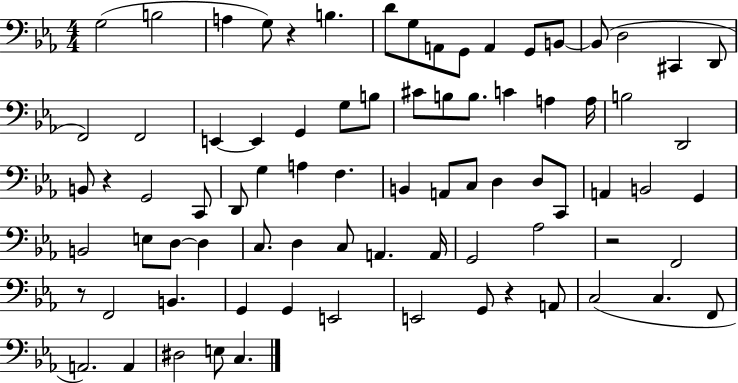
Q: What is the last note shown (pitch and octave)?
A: C3